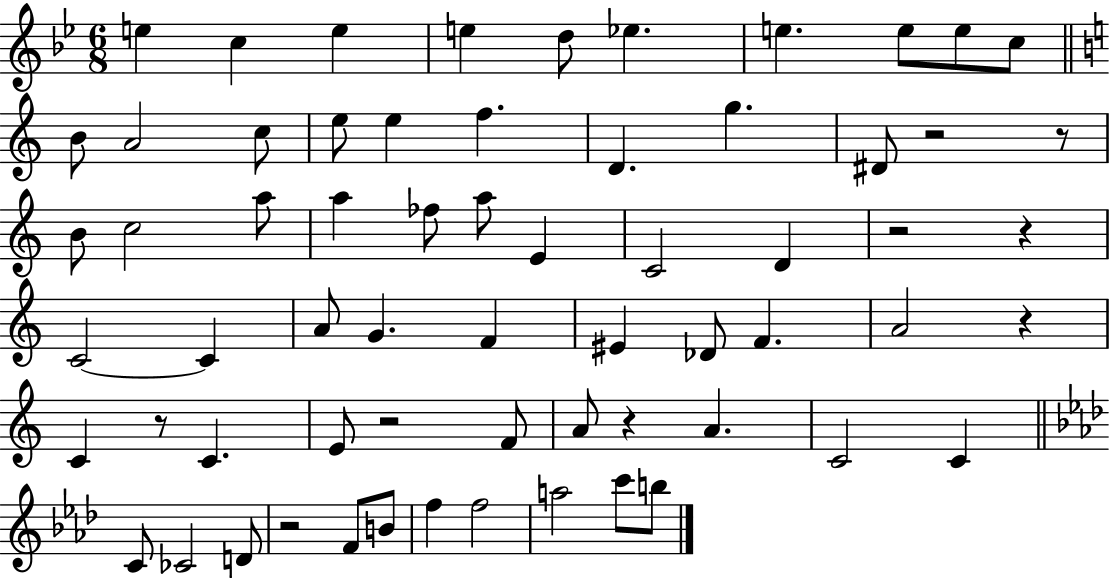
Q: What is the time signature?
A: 6/8